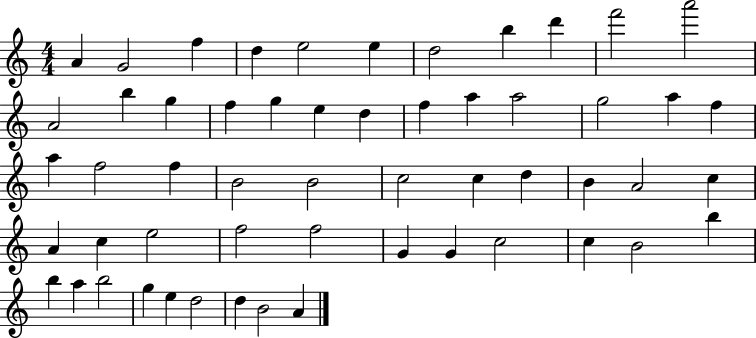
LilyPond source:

{
  \clef treble
  \numericTimeSignature
  \time 4/4
  \key c \major
  a'4 g'2 f''4 | d''4 e''2 e''4 | d''2 b''4 d'''4 | f'''2 a'''2 | \break a'2 b''4 g''4 | f''4 g''4 e''4 d''4 | f''4 a''4 a''2 | g''2 a''4 f''4 | \break a''4 f''2 f''4 | b'2 b'2 | c''2 c''4 d''4 | b'4 a'2 c''4 | \break a'4 c''4 e''2 | f''2 f''2 | g'4 g'4 c''2 | c''4 b'2 b''4 | \break b''4 a''4 b''2 | g''4 e''4 d''2 | d''4 b'2 a'4 | \bar "|."
}